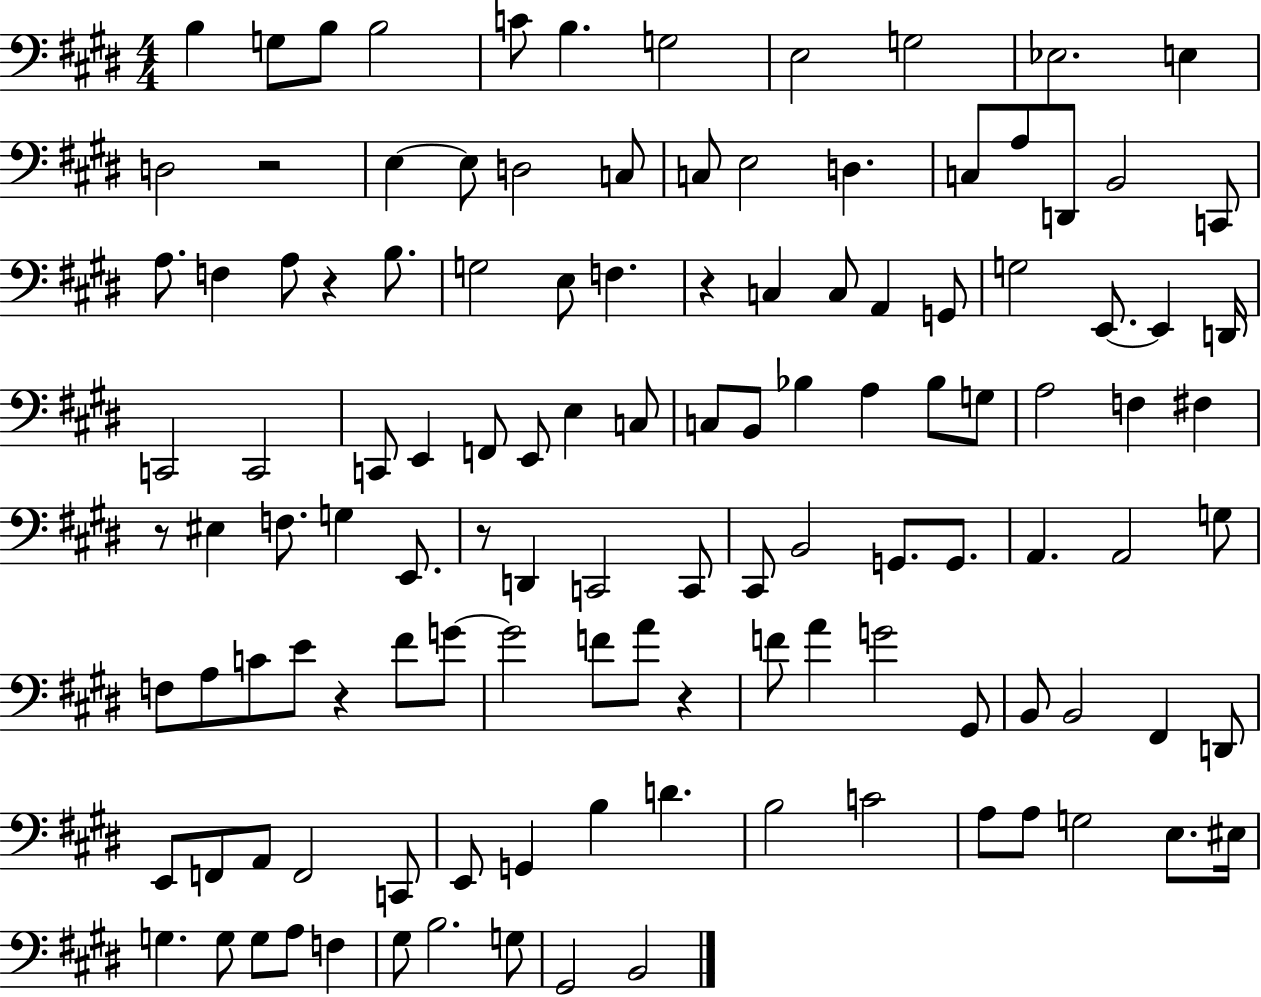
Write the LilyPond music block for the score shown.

{
  \clef bass
  \numericTimeSignature
  \time 4/4
  \key e \major
  b4 g8 b8 b2 | c'8 b4. g2 | e2 g2 | ees2. e4 | \break d2 r2 | e4~ e8 d2 c8 | c8 e2 d4. | c8 a8 d,8 b,2 c,8 | \break a8. f4 a8 r4 b8. | g2 e8 f4. | r4 c4 c8 a,4 g,8 | g2 e,8.~ e,4 d,16 | \break c,2 c,2 | c,8 e,4 f,8 e,8 e4 c8 | c8 b,8 bes4 a4 bes8 g8 | a2 f4 fis4 | \break r8 eis4 f8. g4 e,8. | r8 d,4 c,2 c,8 | cis,8 b,2 g,8. g,8. | a,4. a,2 g8 | \break f8 a8 c'8 e'8 r4 fis'8 g'8~ | g'2 f'8 a'8 r4 | f'8 a'4 g'2 gis,8 | b,8 b,2 fis,4 d,8 | \break e,8 f,8 a,8 f,2 c,8 | e,8 g,4 b4 d'4. | b2 c'2 | a8 a8 g2 e8. eis16 | \break g4. g8 g8 a8 f4 | gis8 b2. g8 | gis,2 b,2 | \bar "|."
}